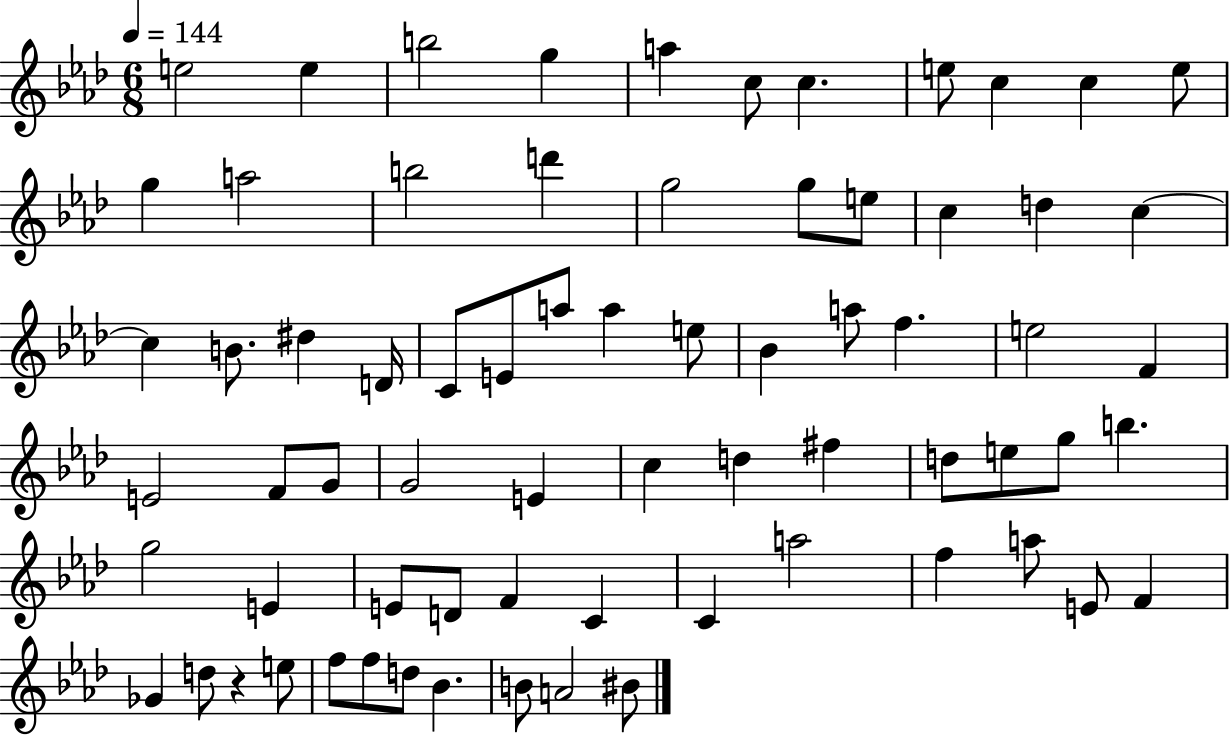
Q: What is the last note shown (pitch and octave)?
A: B#4